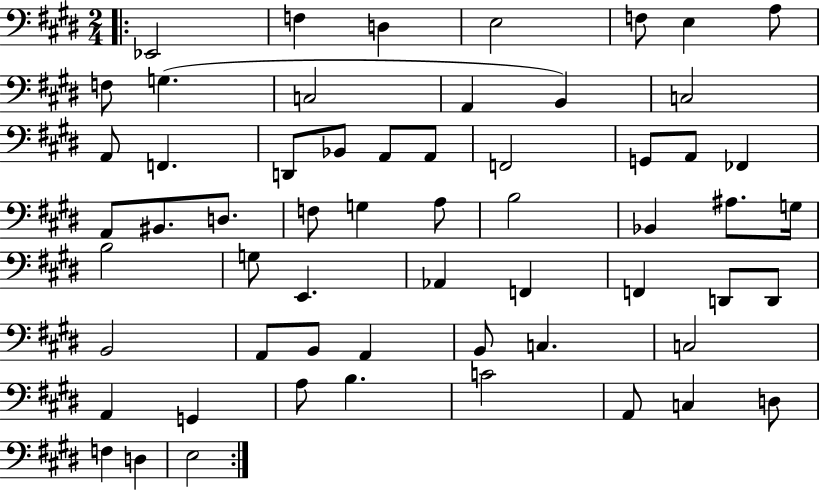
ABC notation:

X:1
T:
M:2/4
L:1/8
K:E clef=bass
|: _E,,4 | =F,2 =D,2 | E,4 | =F, E,2 A, |
=F, (=G,3 | =C,4 | A,,2 B,,2) | =C,4 |
A,, =F,,3 | =D,, _B,, A,, A,, | =F,,4 | =G,, A,, _F,,2 |
A,, ^B,,3/2 =D,3/2 | =F, =G,2 A, | B,4 | _B,,2 ^A,3/2 =G,/2 |
B,4 | =G, E,,3 | _A,,2 =F,,2 | =F,,2 =D,, =D,, |
B,,4 | A,, B,, A,,2 | B,, =C,3 | =C,4 |
A,,2 =G,,2 | A, B,3 | =C4 | A,, =C,2 =D, |
=F,2 =D,2 | E,4 :|